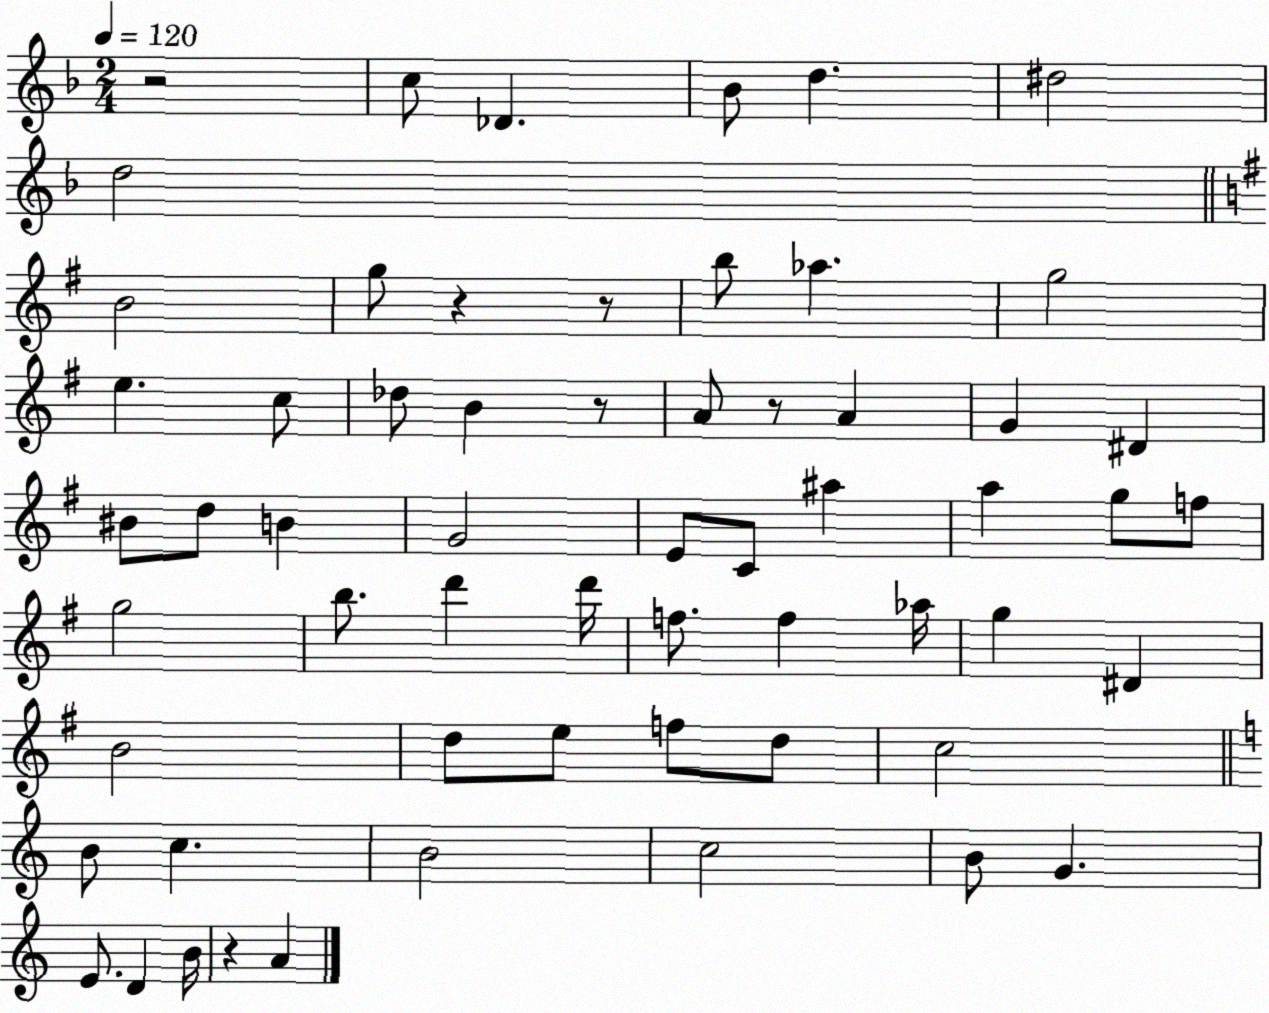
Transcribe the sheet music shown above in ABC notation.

X:1
T:
M:2/4
L:1/8
Q:1/4=120
K:F
z4 | c _D3 | B d3 | ^d4 |
d4 ||
K:G
B4 | g z2 z | b _a3 | g4 |
e3 c | _d B2 z | A z A2 | G2 ^D2 |
^B d =B2 | G4 | E C ^a2 | a2 g =f |
g4 | b3/2 d'2 d'/2 | =f3/2 =f2 _a/2 | g2 ^D2 |
B4 | d e =f d | c4 ||
K:C
B c3 | B4 | c4 | B G3 |
E3/2 D2 B/2 | z2 A2 |]